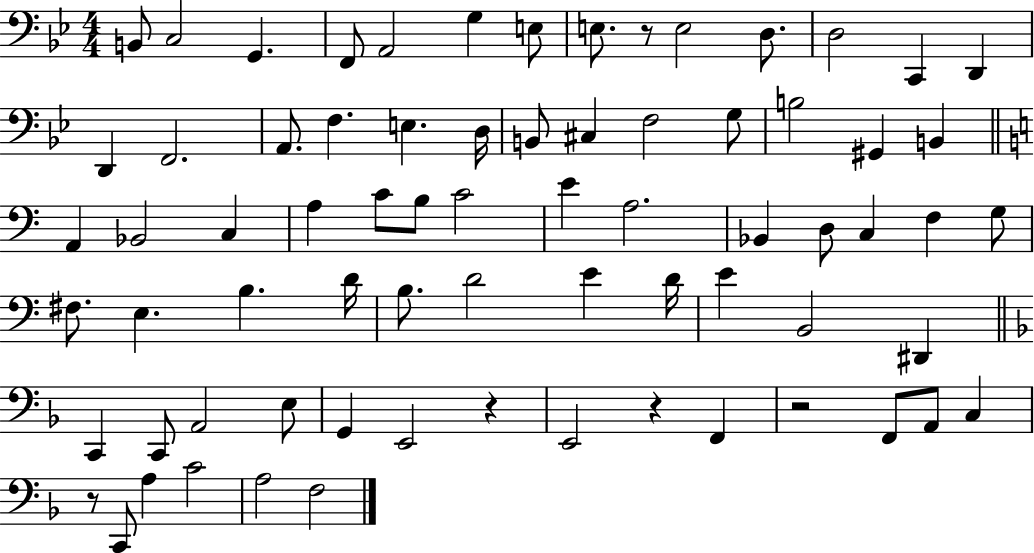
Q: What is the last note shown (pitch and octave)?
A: F3